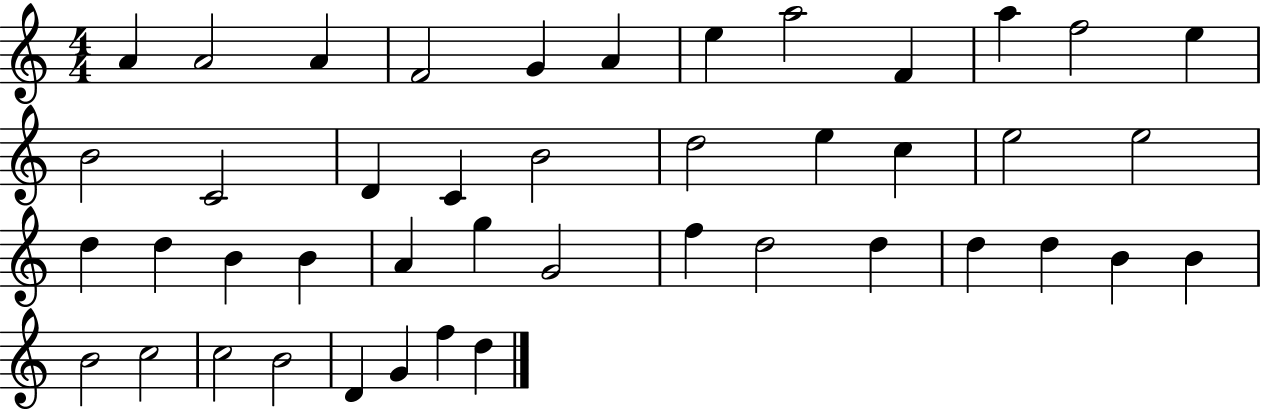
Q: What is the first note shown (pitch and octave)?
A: A4